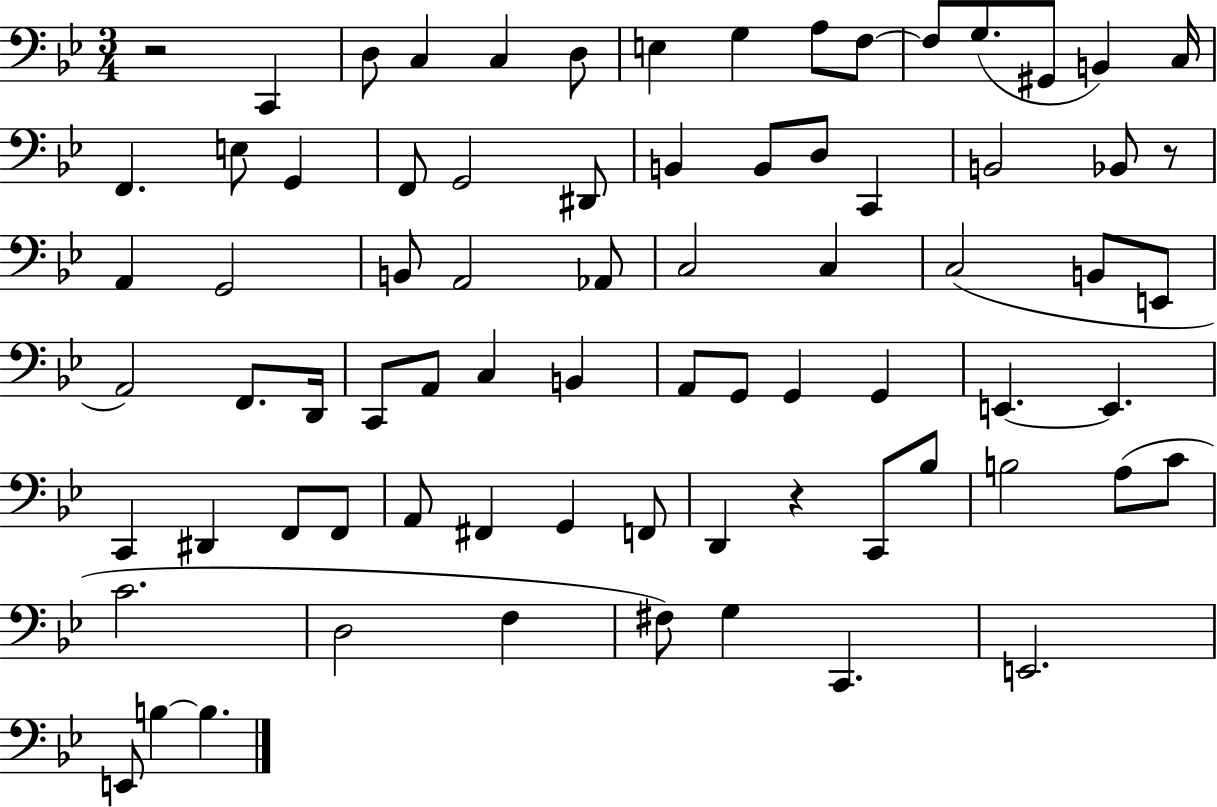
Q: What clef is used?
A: bass